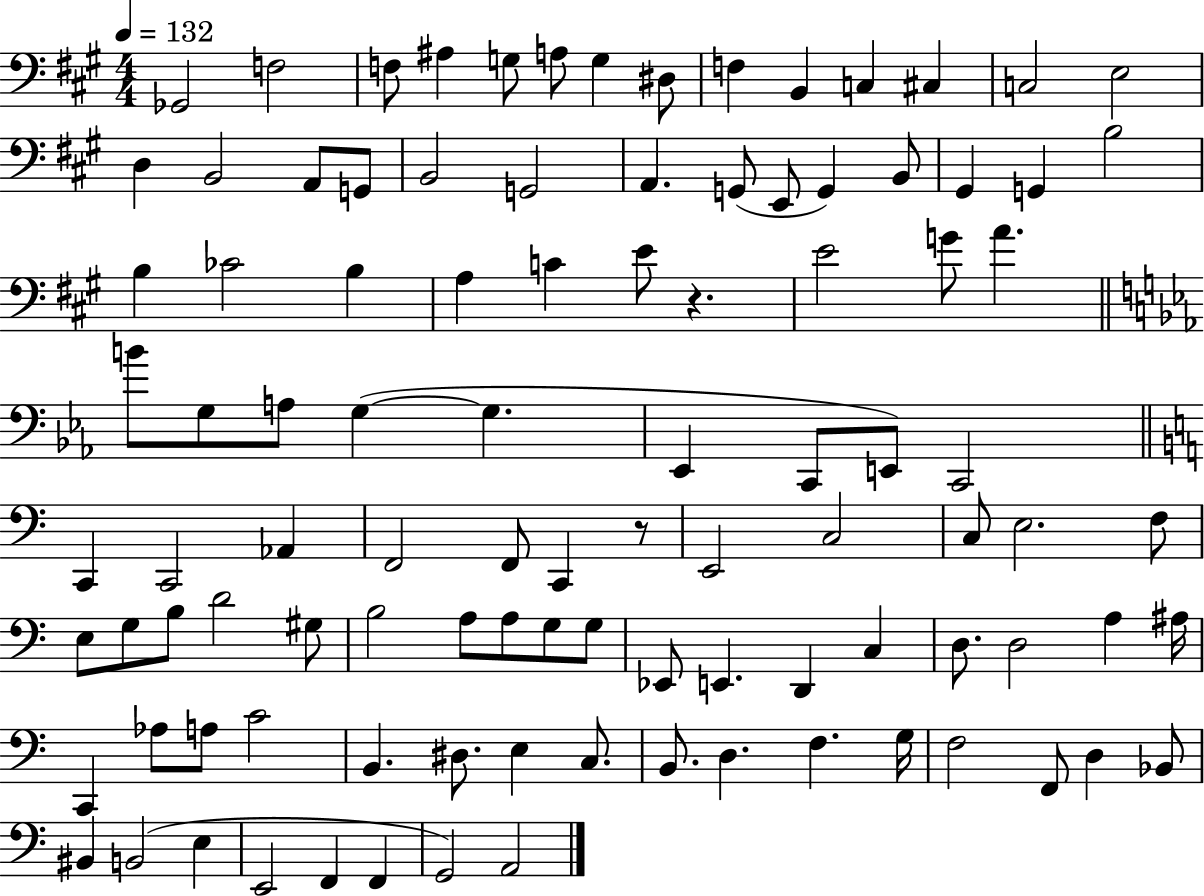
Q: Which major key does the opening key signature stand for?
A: A major